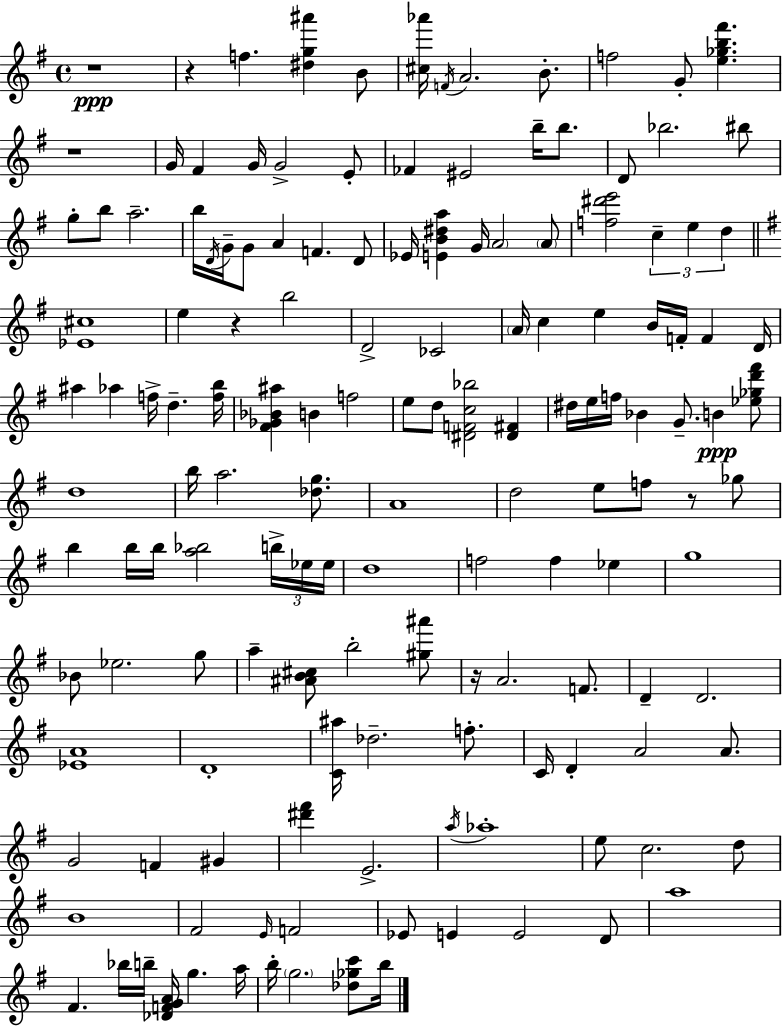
X:1
T:
M:C
L:1/8
K:G
!ppp!z8 | z2 =f3 [^dg^a']2 B | [^c_a']/2 {/=F/2} =A6 .B3/2 | =f4 .G [e_gb^f']3 |
z8 | G/2 F2 G/2 !accent!G4 .E | _F2 ^E4 !tenuto!b/2 b3/2 | D _b6 ^b |
.g b !tenuto!a6 | b/2 {/D/2} !tenuto!G/2 G A2 =F3 D | _E/2 [=EB^da]2 G/2 A4 A | [=f^d'e']4 (3!tenuto!c2 e2 =d2 ||
K:Em
[_E^c]8 | e2 z2 b4 | !accent!D4 _C4 | A/2 c2 e2 B/2 .=F/2 =F2 D/2 |
^a2 _a2 !accent!=f/2 !tenuto!d3 [=fb]/2 | [F_G_B^a]2 =B2 =f4 | e d [^D=Fc_b]4 [^D^F]2 | ^d/2 e/2 =f/2 _B2 !tenuto!G3/2 !ppp!=B2 [_e_g=d'^f'] |
d8 | b/2 a6 [_dg]3/2 | A8 | d4 e =f z _g |
b2 b/2 b/2 [a_b]4 (3!accent!=b/2 _e/2 _e/2 | d8 | =f4 =f2 _e2 | g8 |
_B _e6 g | !tenuto!a2 [^AB^c] .b4 [^g^a'] | z/2 A6 =F3/2 | !tenuto!D2 D6 |
[_EA]8 | .D8 | [C^a]/2 !tenuto!_d6 .=f3/2 | C/2 .D2 A4 A3/2 |
G4 =F2 ^G2 | [^d'f']2 !accent!E6 | {/a/2} ._a8 | e c6 d |
B8 | F4 {E/2} =F4 | _E =E2 =E4 D | a8 |
F3 _b/2 !tenuto!=b/2 [_D=FGA]/2 g3 a/2 | .b/2 g6 [_d_gc'] b/2 |]